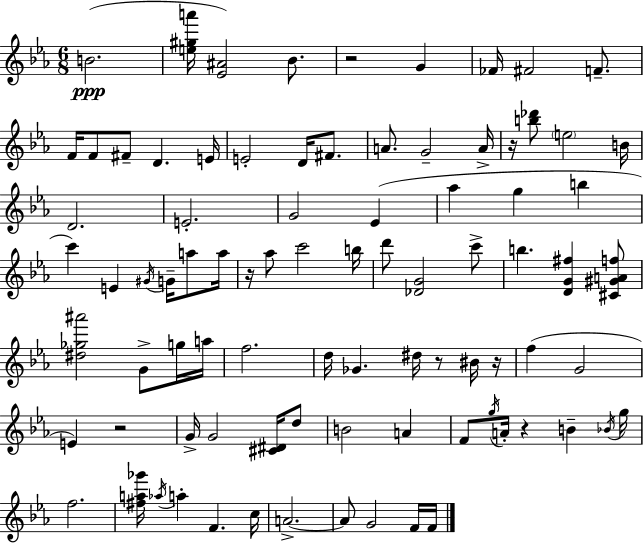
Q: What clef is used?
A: treble